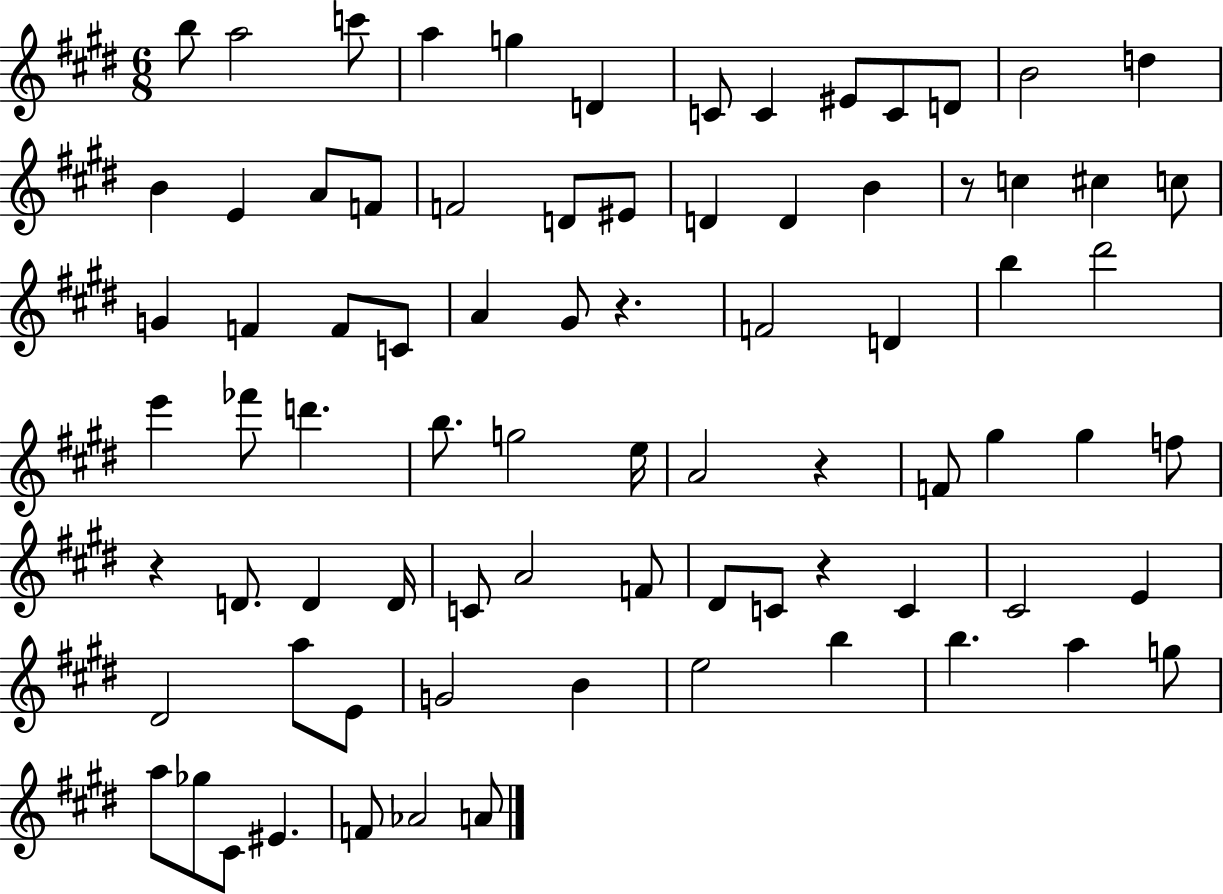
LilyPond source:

{
  \clef treble
  \numericTimeSignature
  \time 6/8
  \key e \major
  b''8 a''2 c'''8 | a''4 g''4 d'4 | c'8 c'4 eis'8 c'8 d'8 | b'2 d''4 | \break b'4 e'4 a'8 f'8 | f'2 d'8 eis'8 | d'4 d'4 b'4 | r8 c''4 cis''4 c''8 | \break g'4 f'4 f'8 c'8 | a'4 gis'8 r4. | f'2 d'4 | b''4 dis'''2 | \break e'''4 fes'''8 d'''4. | b''8. g''2 e''16 | a'2 r4 | f'8 gis''4 gis''4 f''8 | \break r4 d'8. d'4 d'16 | c'8 a'2 f'8 | dis'8 c'8 r4 c'4 | cis'2 e'4 | \break dis'2 a''8 e'8 | g'2 b'4 | e''2 b''4 | b''4. a''4 g''8 | \break a''8 ges''8 cis'8 eis'4. | f'8 aes'2 a'8 | \bar "|."
}